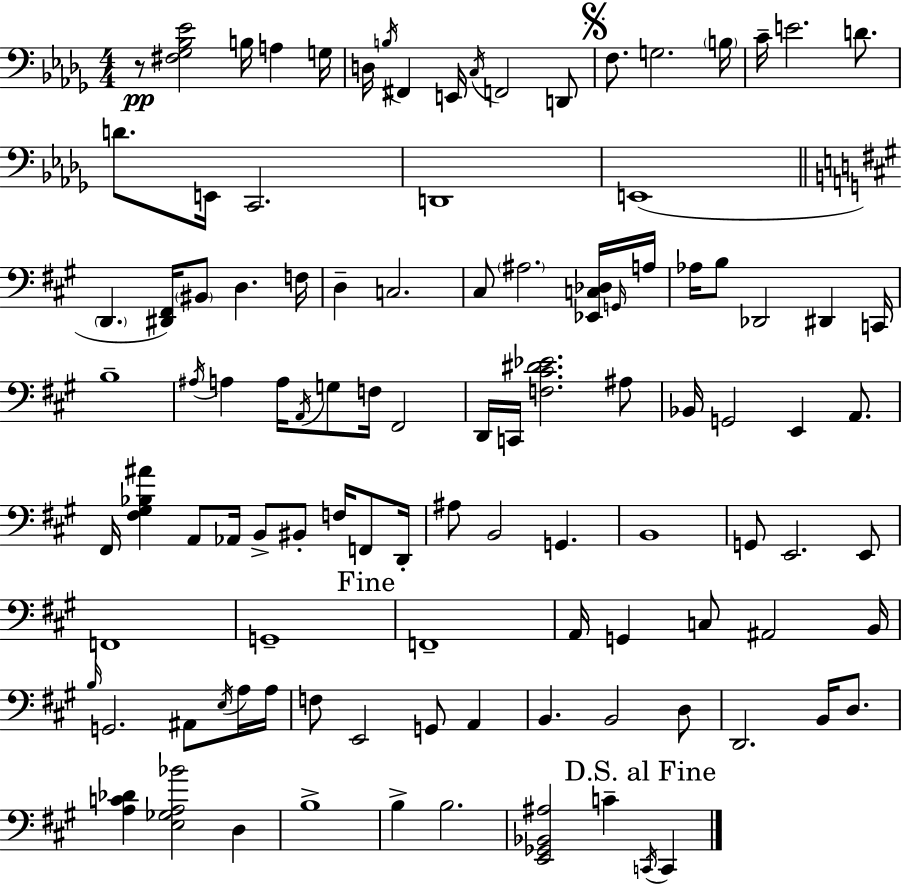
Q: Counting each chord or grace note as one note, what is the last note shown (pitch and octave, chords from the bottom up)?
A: C2